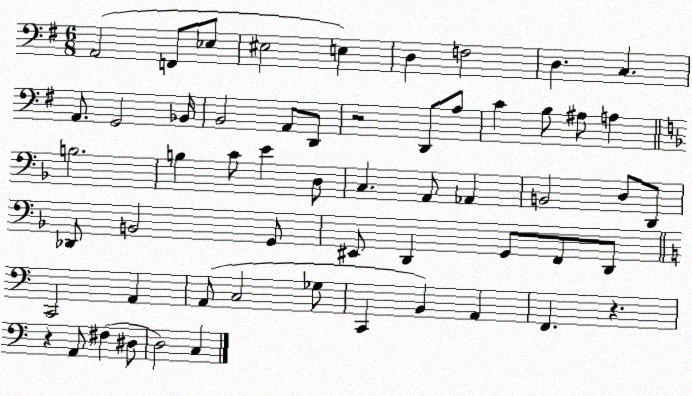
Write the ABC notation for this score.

X:1
T:
M:6/8
L:1/8
K:G clef=bass
(A,,4 =F,, _E, | ^E,4 =E,2) | D,2 =F,4 | D,3 C,3 |
A,,3/2 G,,4 _B,,/2 | B,,4 A,, D,, | z4 D,, A, | C2 B, ^A, =A,2 ||
K:Dm clef=bass
=B,6 | =B,2 C E2 D, | C,3 A,, _A,,2 | =B,,4 D, D,, |
_D,, =B,,4 G,, | ^E,, D,,2 G,, F,, D,, ||
K:C clef=bass
C,,4 A,,2 | (A,, C,4 _G, | C,,2 B,,2) A,,2 | F,,3 z3 |
z2 A,, (^F,2 ^D, | D,4) C,2 |]